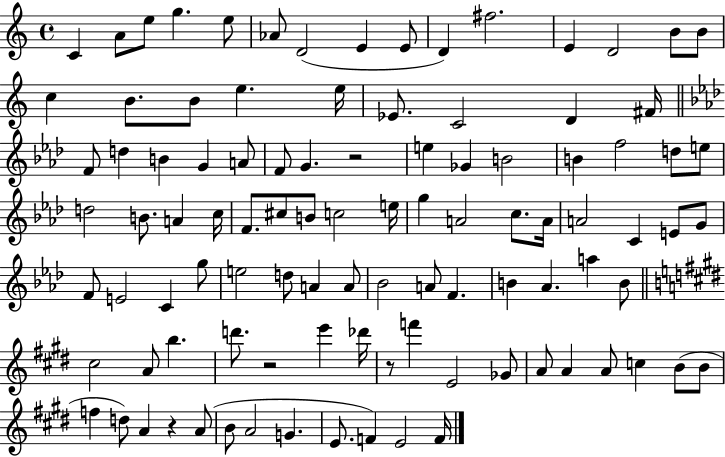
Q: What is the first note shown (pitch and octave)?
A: C4